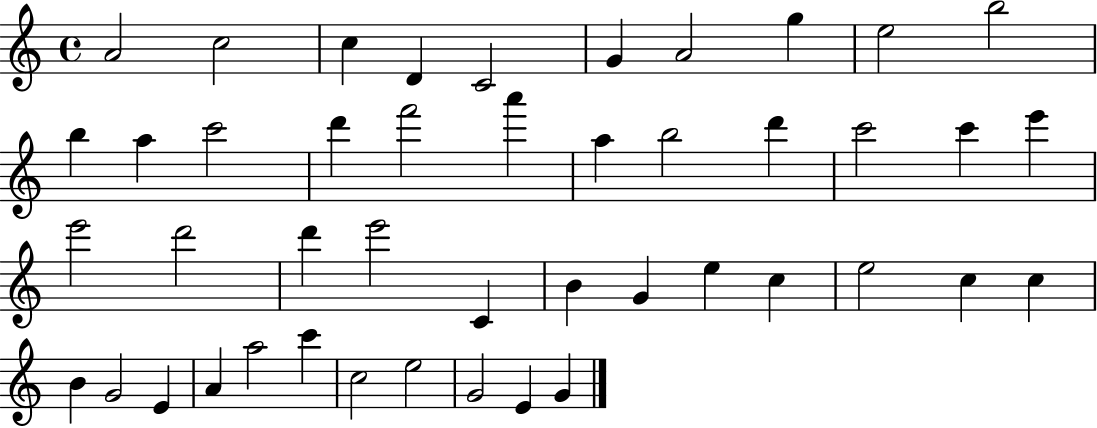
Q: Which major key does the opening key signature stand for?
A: C major